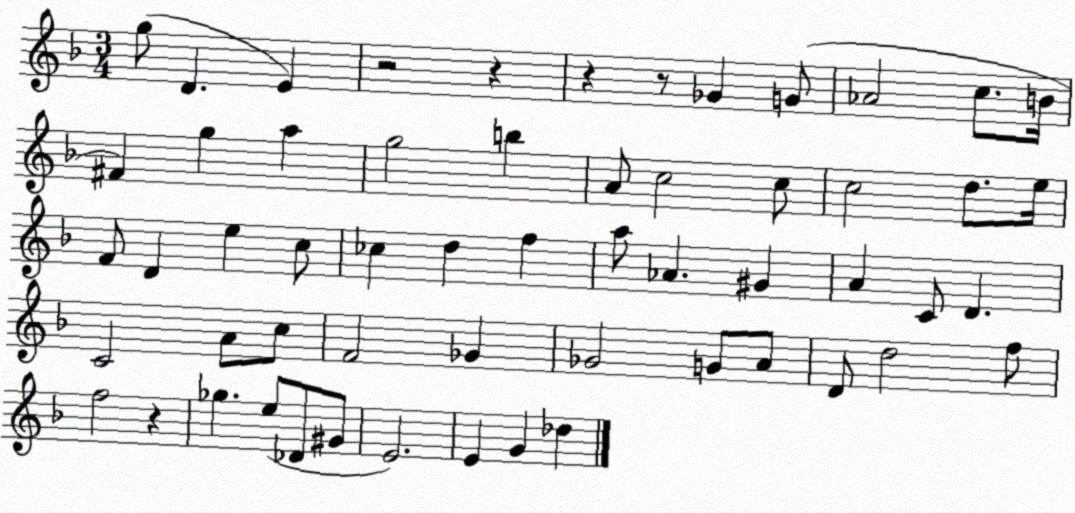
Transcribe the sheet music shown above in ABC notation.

X:1
T:
M:3/4
L:1/8
K:F
(g D3 E2) | z4 z2 | z2 z _G2 (=G | _A4 c3/2 =B/2 |
^F2) g2 a2 | g4 =b2 | A c4 c | c4 d3/2 e/2 |
F D2 e2 c | _c2 d2 f2 | a _A3 ^G2 | A2 C D3 |
C4 A c | F4 _G2 | _G4 =G A | D d4 f |
f4 z2 | _g3 (e _D ^G | E6) | E2 G2 _d2 |]